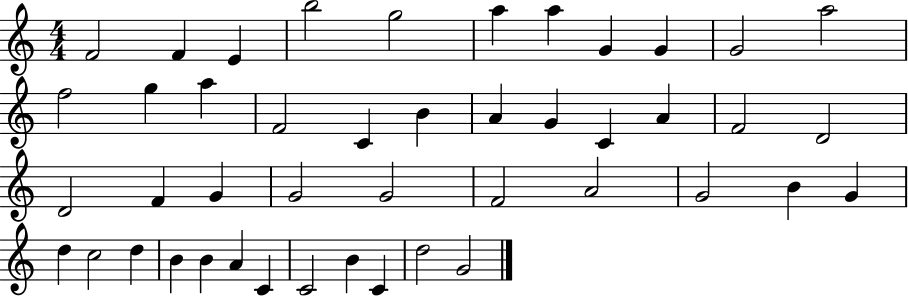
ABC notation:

X:1
T:
M:4/4
L:1/8
K:C
F4 F2 E2 | b4 g4 | a2 a2 G2 G2 | G4 a4 |
f4 g2 a2 | F4 C2 B2 | A2 G2 C2 A2 | F4 D4 |
D4 F2 G2 | G4 G4 | F4 A4 | G4 B2 G2 |
d2 c4 d2 | B2 B2 A2 C2 | C4 B2 C2 | d4 G4 |]